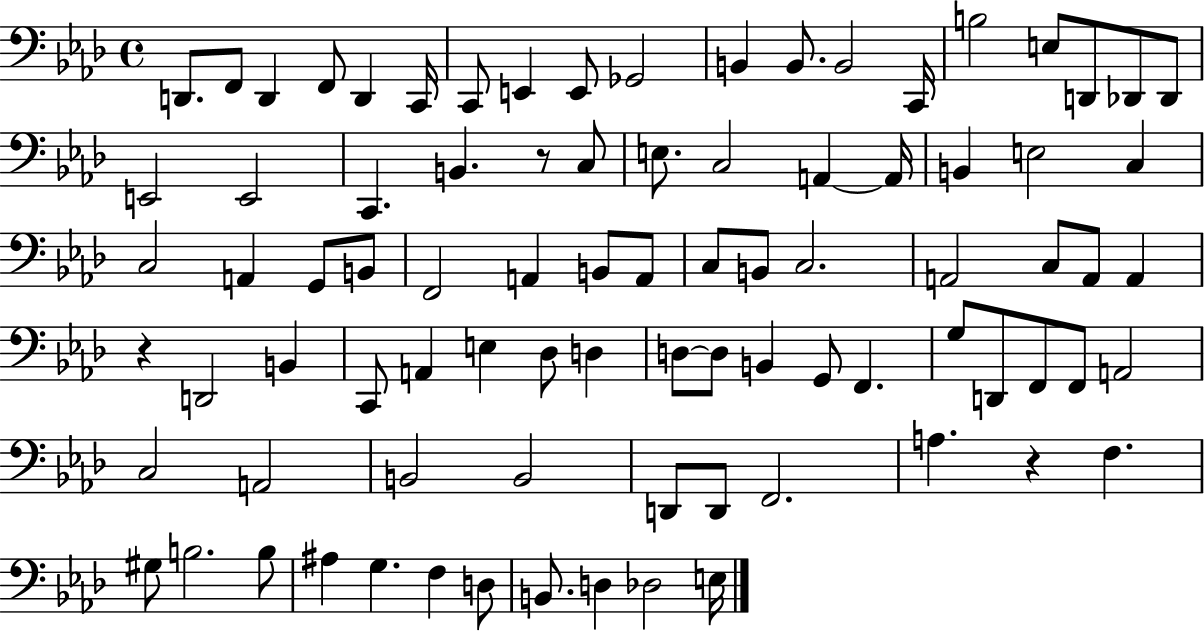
{
  \clef bass
  \time 4/4
  \defaultTimeSignature
  \key aes \major
  d,8. f,8 d,4 f,8 d,4 c,16 | c,8 e,4 e,8 ges,2 | b,4 b,8. b,2 c,16 | b2 e8 d,8 des,8 des,8 | \break e,2 e,2 | c,4. b,4. r8 c8 | e8. c2 a,4~ a,16 | b,4 e2 c4 | \break c2 a,4 g,8 b,8 | f,2 a,4 b,8 a,8 | c8 b,8 c2. | a,2 c8 a,8 a,4 | \break r4 d,2 b,4 | c,8 a,4 e4 des8 d4 | d8~ d8 b,4 g,8 f,4. | g8 d,8 f,8 f,8 a,2 | \break c2 a,2 | b,2 b,2 | d,8 d,8 f,2. | a4. r4 f4. | \break gis8 b2. b8 | ais4 g4. f4 d8 | b,8. d4 des2 e16 | \bar "|."
}